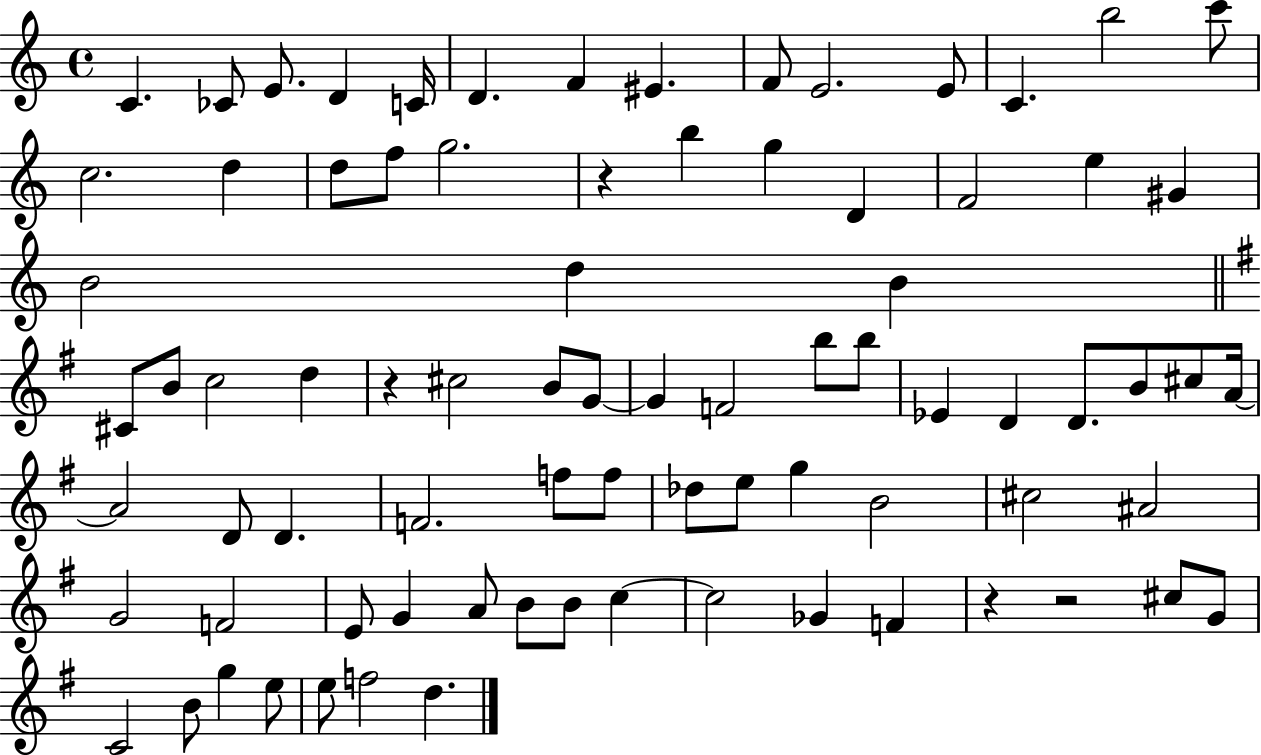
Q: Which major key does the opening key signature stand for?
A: C major